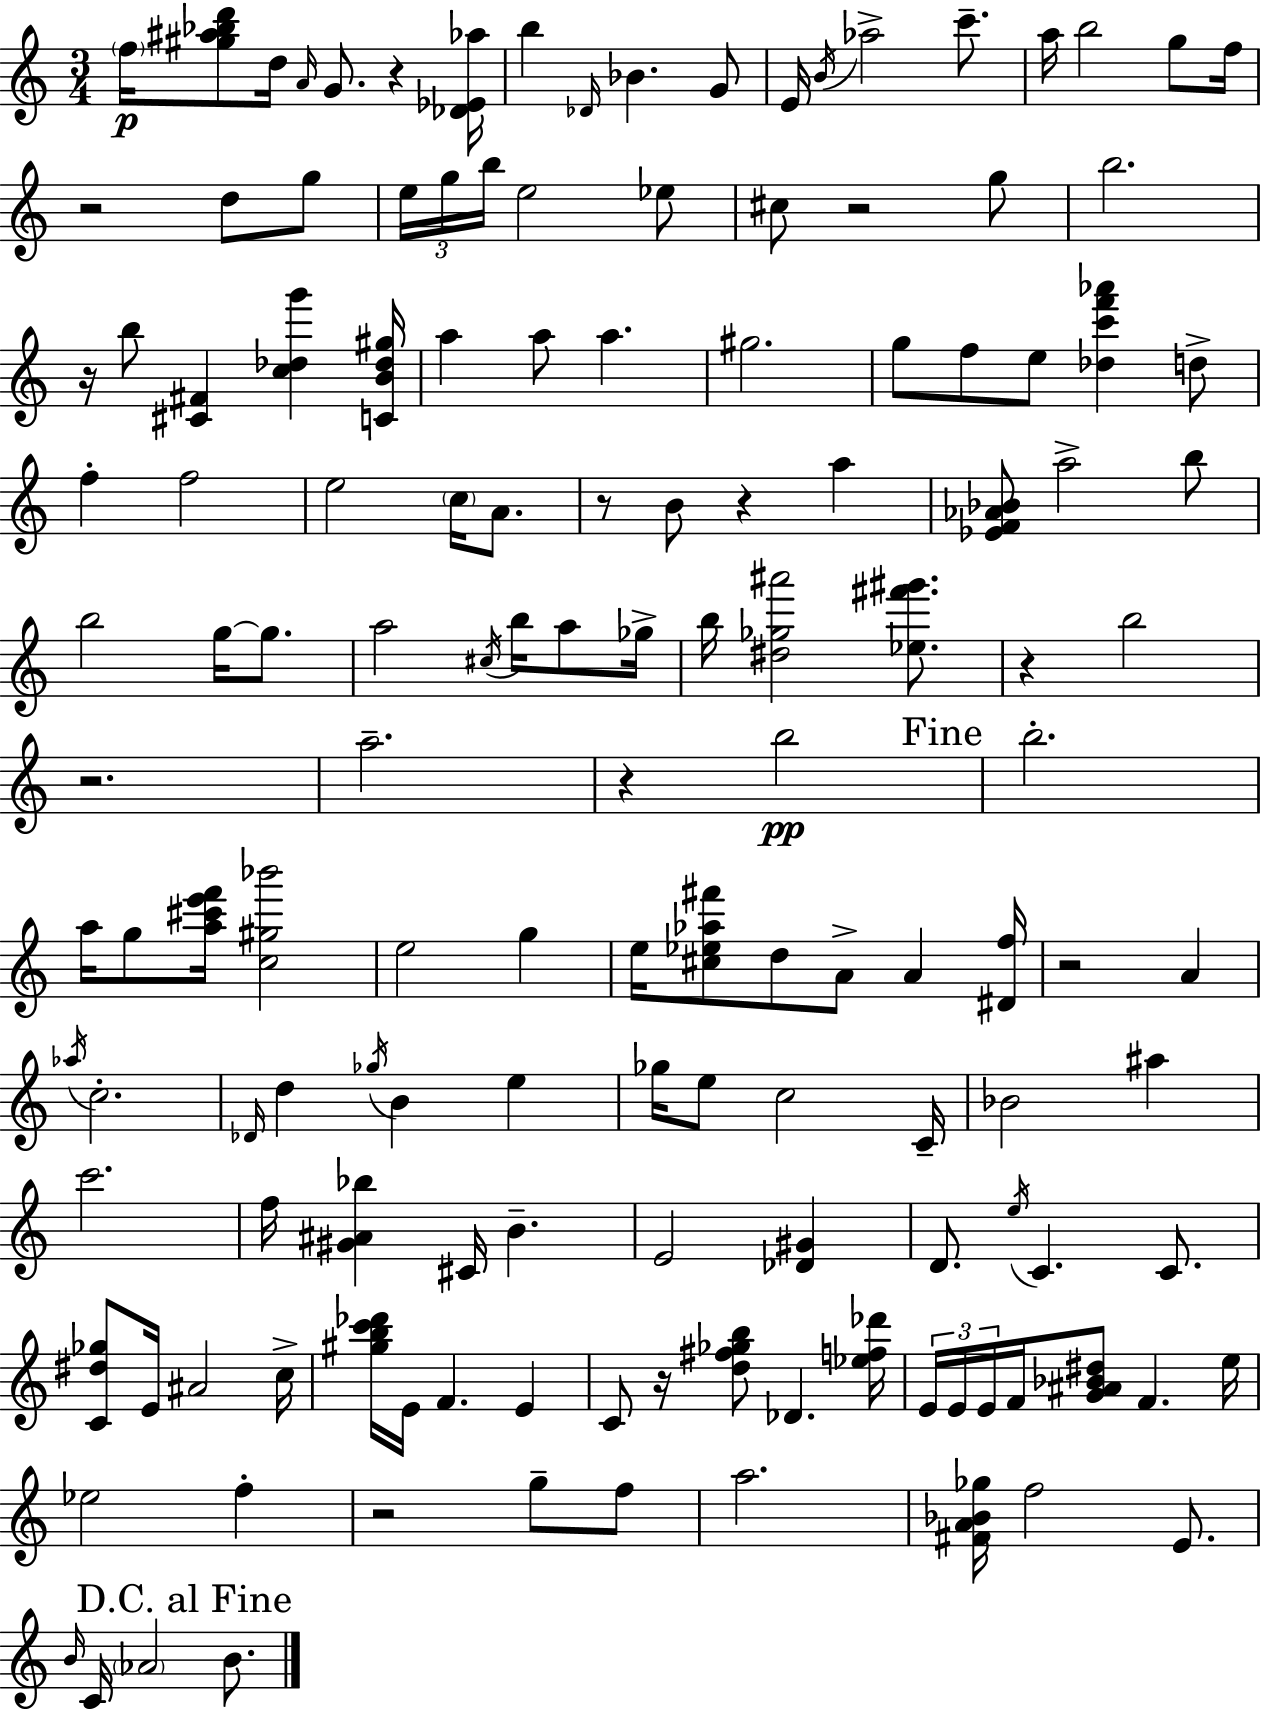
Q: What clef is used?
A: treble